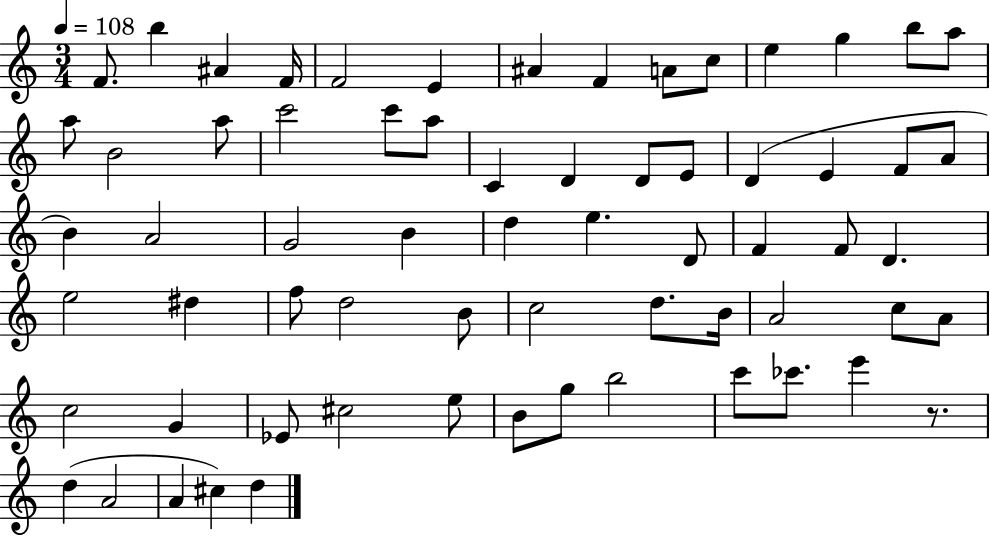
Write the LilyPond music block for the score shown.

{
  \clef treble
  \numericTimeSignature
  \time 3/4
  \key c \major
  \tempo 4 = 108
  f'8. b''4 ais'4 f'16 | f'2 e'4 | ais'4 f'4 a'8 c''8 | e''4 g''4 b''8 a''8 | \break a''8 b'2 a''8 | c'''2 c'''8 a''8 | c'4 d'4 d'8 e'8 | d'4( e'4 f'8 a'8 | \break b'4) a'2 | g'2 b'4 | d''4 e''4. d'8 | f'4 f'8 d'4. | \break e''2 dis''4 | f''8 d''2 b'8 | c''2 d''8. b'16 | a'2 c''8 a'8 | \break c''2 g'4 | ees'8 cis''2 e''8 | b'8 g''8 b''2 | c'''8 ces'''8. e'''4 r8. | \break d''4( a'2 | a'4 cis''4) d''4 | \bar "|."
}